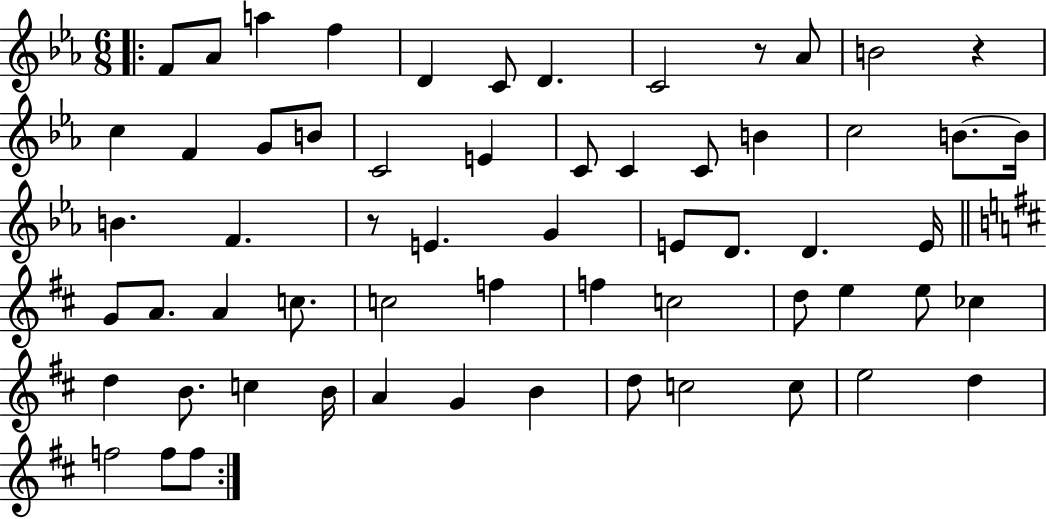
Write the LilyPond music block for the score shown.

{
  \clef treble
  \numericTimeSignature
  \time 6/8
  \key ees \major
  \repeat volta 2 { \bar ".|:" f'8 aes'8 a''4 f''4 | d'4 c'8 d'4. | c'2 r8 aes'8 | b'2 r4 | \break c''4 f'4 g'8 b'8 | c'2 e'4 | c'8 c'4 c'8 b'4 | c''2 b'8.~ b'16 | \break b'4. f'4. | r8 e'4. g'4 | e'8 d'8. d'4. e'16 | \bar "||" \break \key d \major g'8 a'8. a'4 c''8. | c''2 f''4 | f''4 c''2 | d''8 e''4 e''8 ces''4 | \break d''4 b'8. c''4 b'16 | a'4 g'4 b'4 | d''8 c''2 c''8 | e''2 d''4 | \break f''2 f''8 f''8 | }
}